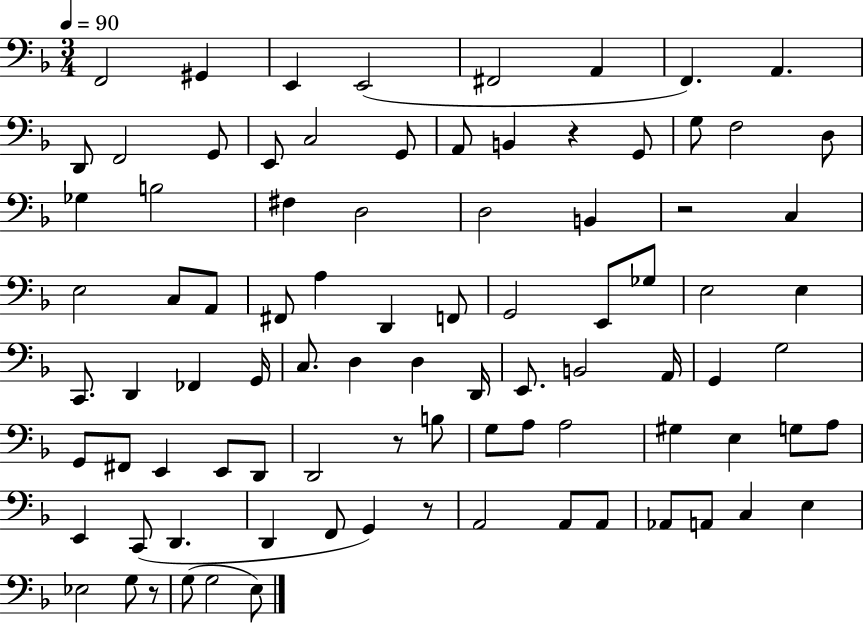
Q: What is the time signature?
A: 3/4